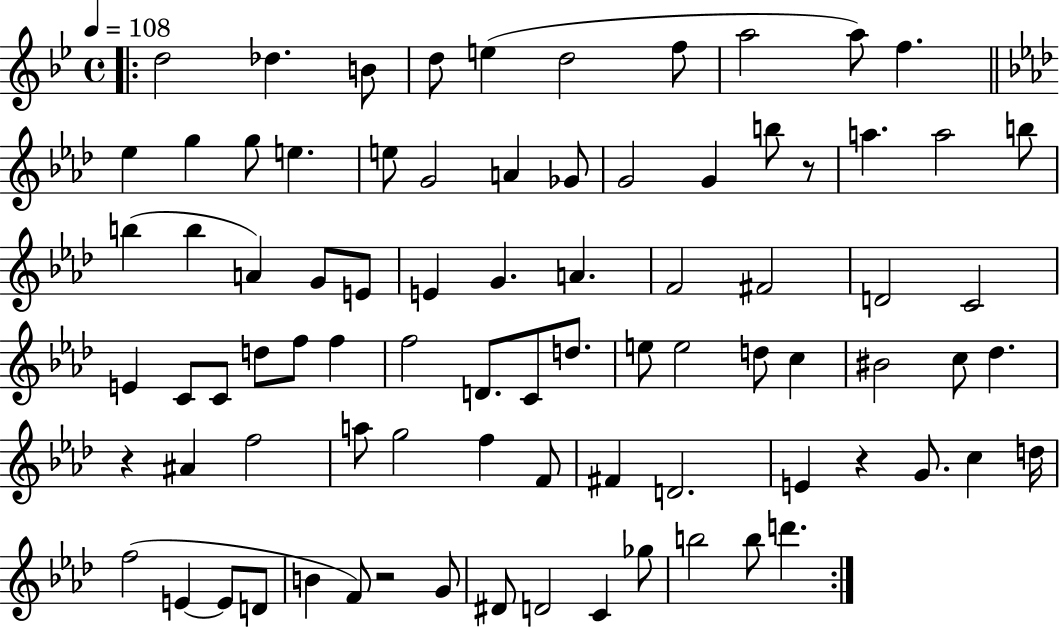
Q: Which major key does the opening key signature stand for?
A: Bb major